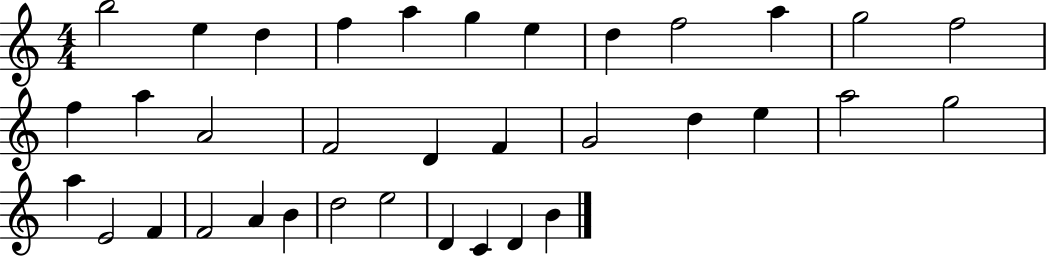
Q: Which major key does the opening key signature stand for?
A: C major